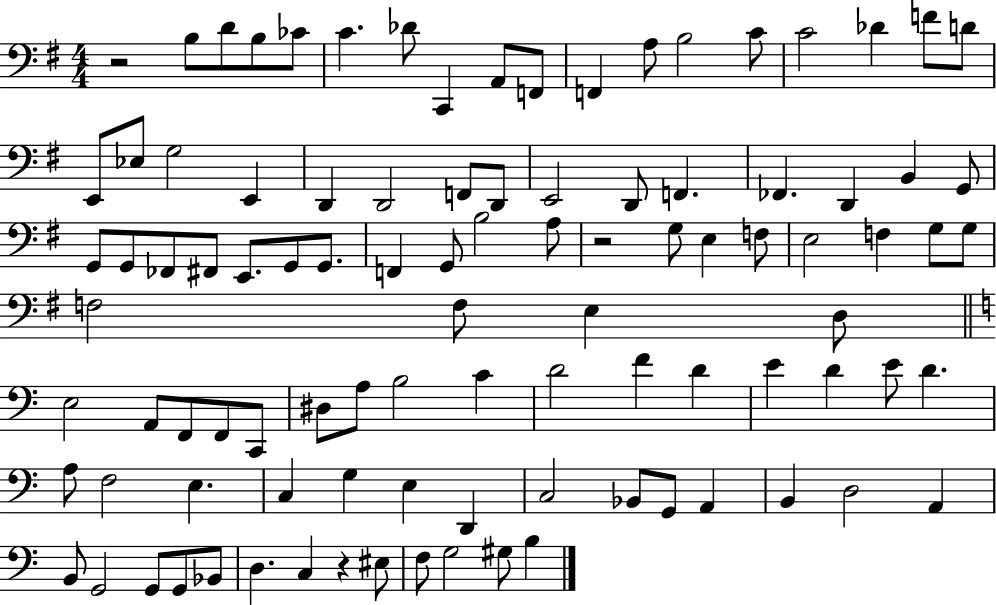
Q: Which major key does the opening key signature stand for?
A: G major